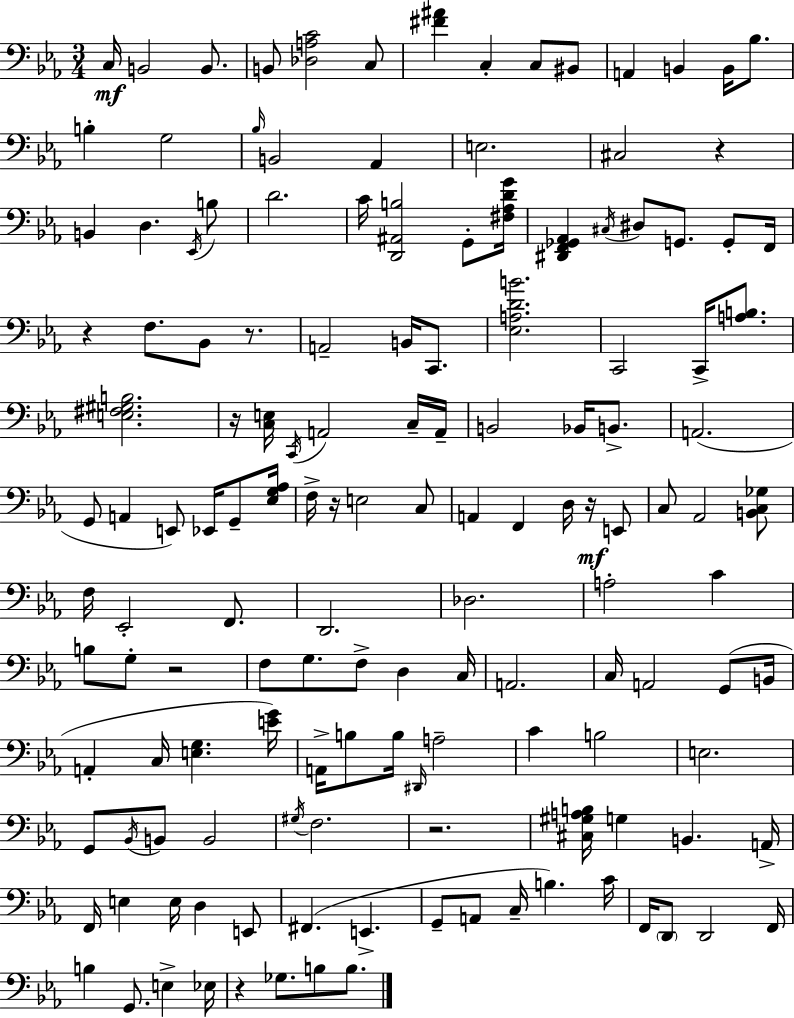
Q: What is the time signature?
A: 3/4